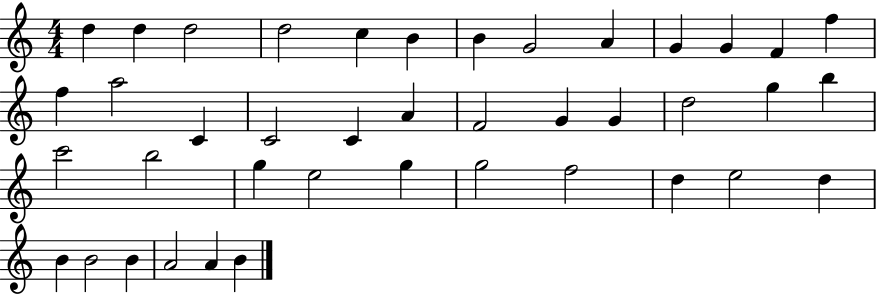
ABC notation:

X:1
T:
M:4/4
L:1/8
K:C
d2 d2 d4 | d4 c2 B2 | B2 G4 A2 | G2 G2 F2 f2 |
f2 a4 C2 | C4 C2 A2 | F4 G2 G2 | d4 g2 b2 |
c'4 b4 | g2 e4 g2 | g4 f4 | d2 e4 d2 |
B2 B4 B2 | A4 A2 B2 |]